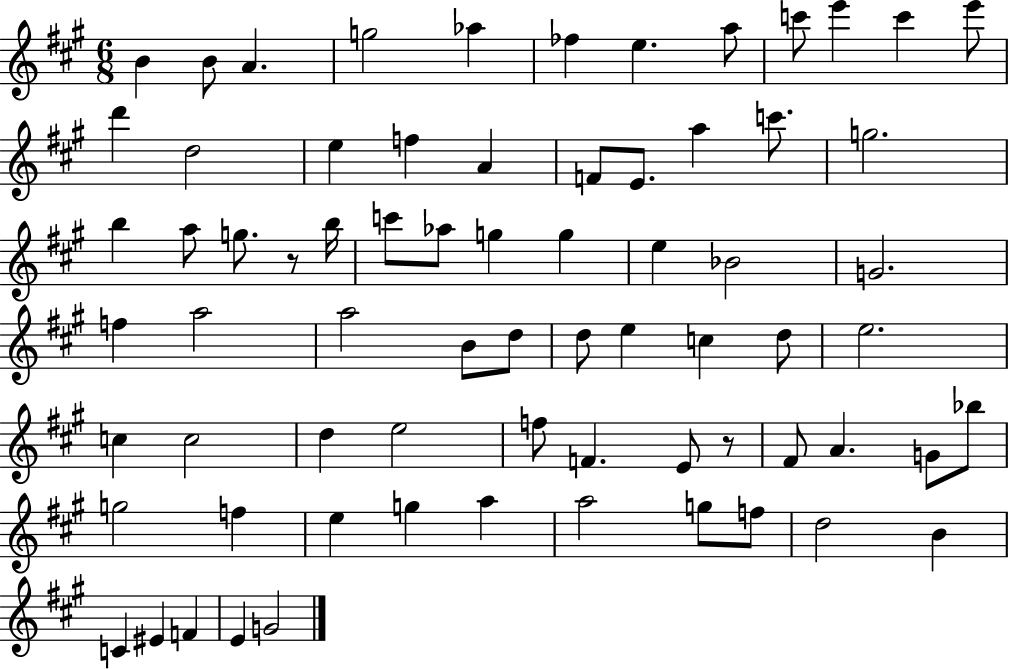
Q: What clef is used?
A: treble